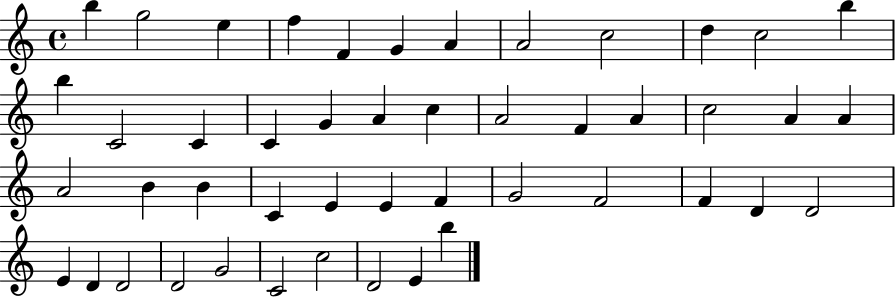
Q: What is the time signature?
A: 4/4